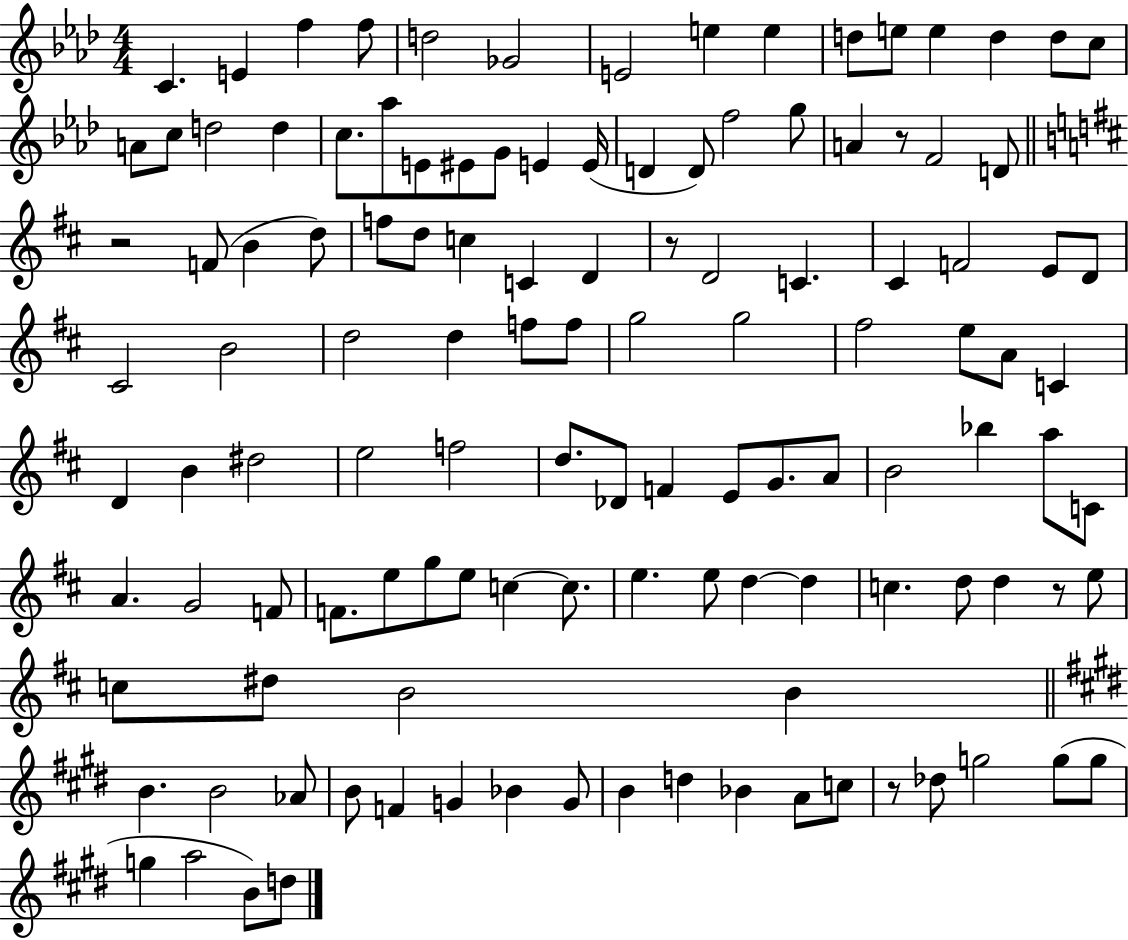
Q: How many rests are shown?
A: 5